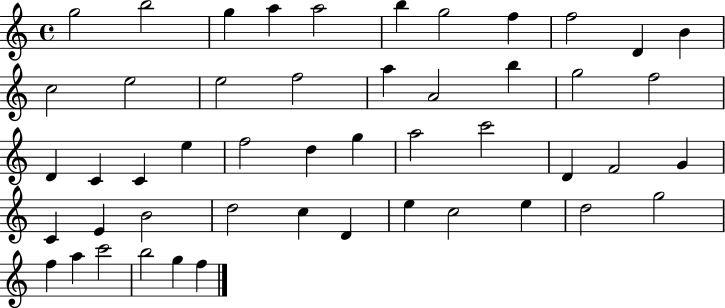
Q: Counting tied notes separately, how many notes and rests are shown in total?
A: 49